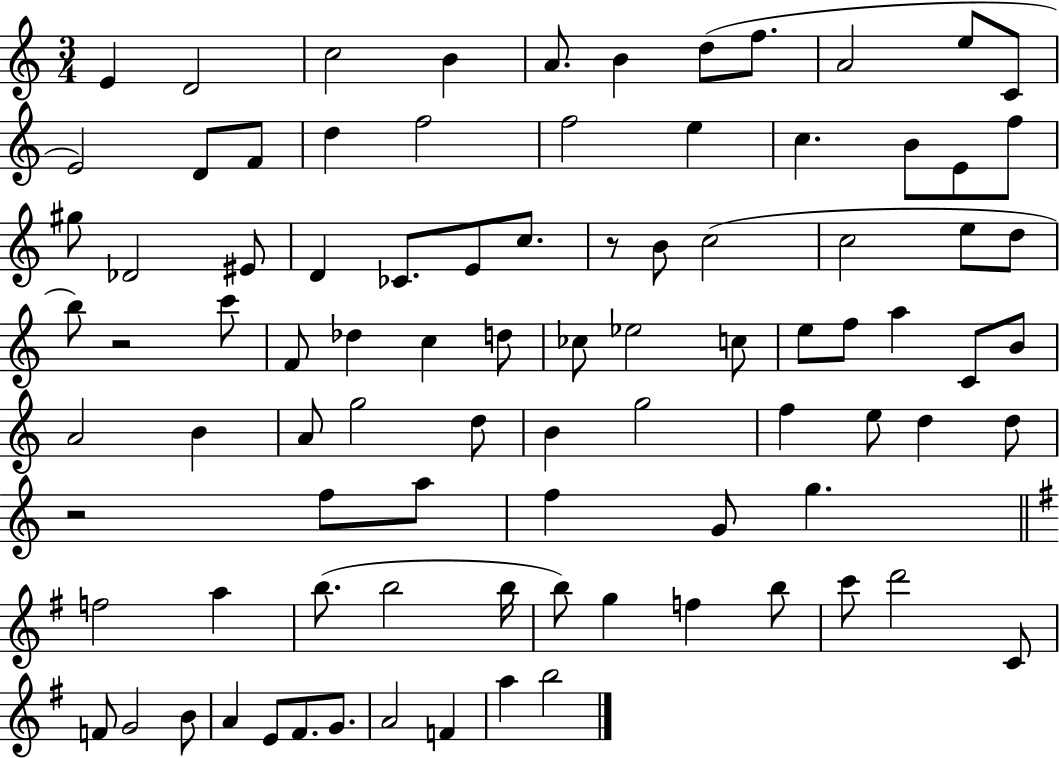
{
  \clef treble
  \numericTimeSignature
  \time 3/4
  \key c \major
  e'4 d'2 | c''2 b'4 | a'8. b'4 d''8( f''8. | a'2 e''8 c'8 | \break e'2) d'8 f'8 | d''4 f''2 | f''2 e''4 | c''4. b'8 e'8 f''8 | \break gis''8 des'2 eis'8 | d'4 ces'8. e'8 c''8. | r8 b'8 c''2( | c''2 e''8 d''8 | \break b''8) r2 c'''8 | f'8 des''4 c''4 d''8 | ces''8 ees''2 c''8 | e''8 f''8 a''4 c'8 b'8 | \break a'2 b'4 | a'8 g''2 d''8 | b'4 g''2 | f''4 e''8 d''4 d''8 | \break r2 f''8 a''8 | f''4 g'8 g''4. | \bar "||" \break \key g \major f''2 a''4 | b''8.( b''2 b''16 | b''8) g''4 f''4 b''8 | c'''8 d'''2 c'8 | \break f'8 g'2 b'8 | a'4 e'8 fis'8. g'8. | a'2 f'4 | a''4 b''2 | \break \bar "|."
}